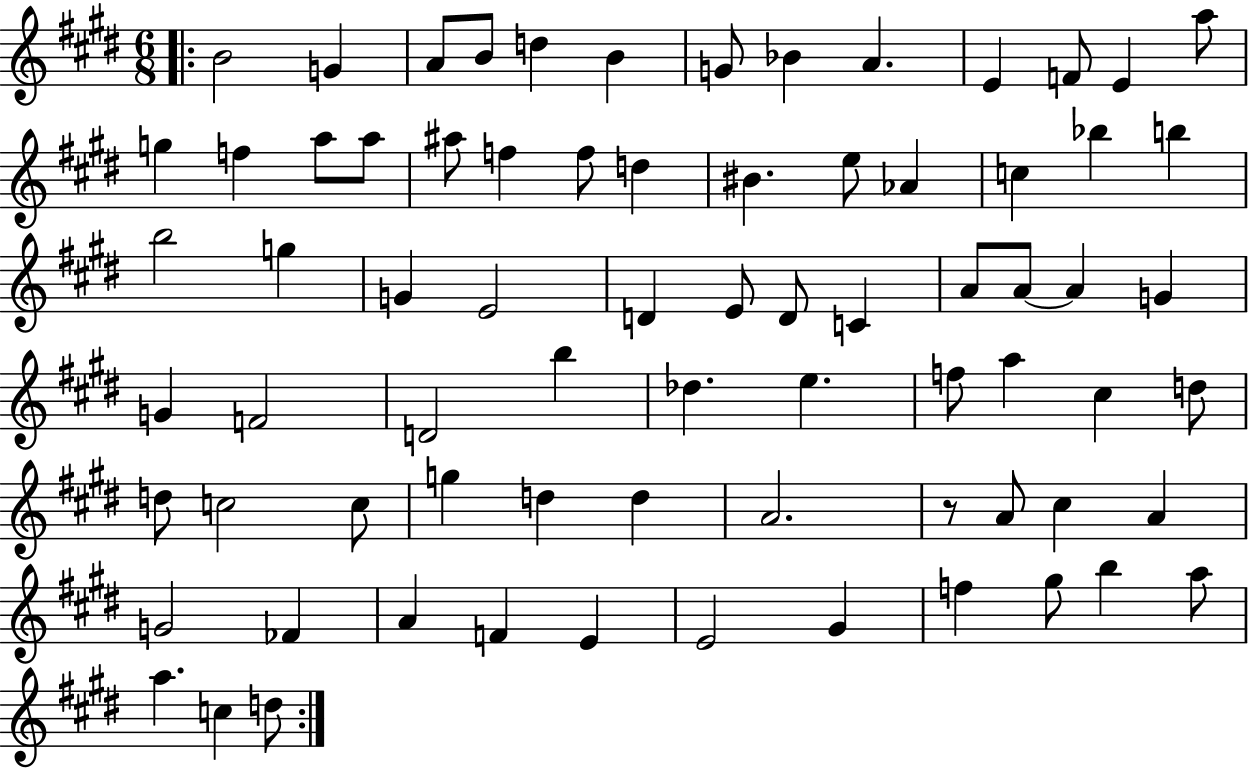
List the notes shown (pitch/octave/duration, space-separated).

B4/h G4/q A4/e B4/e D5/q B4/q G4/e Bb4/q A4/q. E4/q F4/e E4/q A5/e G5/q F5/q A5/e A5/e A#5/e F5/q F5/e D5/q B#4/q. E5/e Ab4/q C5/q Bb5/q B5/q B5/h G5/q G4/q E4/h D4/q E4/e D4/e C4/q A4/e A4/e A4/q G4/q G4/q F4/h D4/h B5/q Db5/q. E5/q. F5/e A5/q C#5/q D5/e D5/e C5/h C5/e G5/q D5/q D5/q A4/h. R/e A4/e C#5/q A4/q G4/h Fb4/q A4/q F4/q E4/q E4/h G#4/q F5/q G#5/e B5/q A5/e A5/q. C5/q D5/e